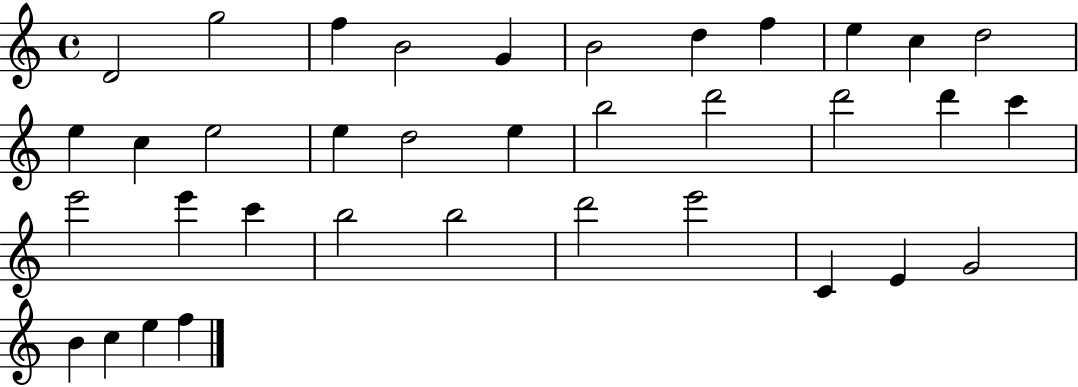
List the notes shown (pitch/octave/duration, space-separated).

D4/h G5/h F5/q B4/h G4/q B4/h D5/q F5/q E5/q C5/q D5/h E5/q C5/q E5/h E5/q D5/h E5/q B5/h D6/h D6/h D6/q C6/q E6/h E6/q C6/q B5/h B5/h D6/h E6/h C4/q E4/q G4/h B4/q C5/q E5/q F5/q